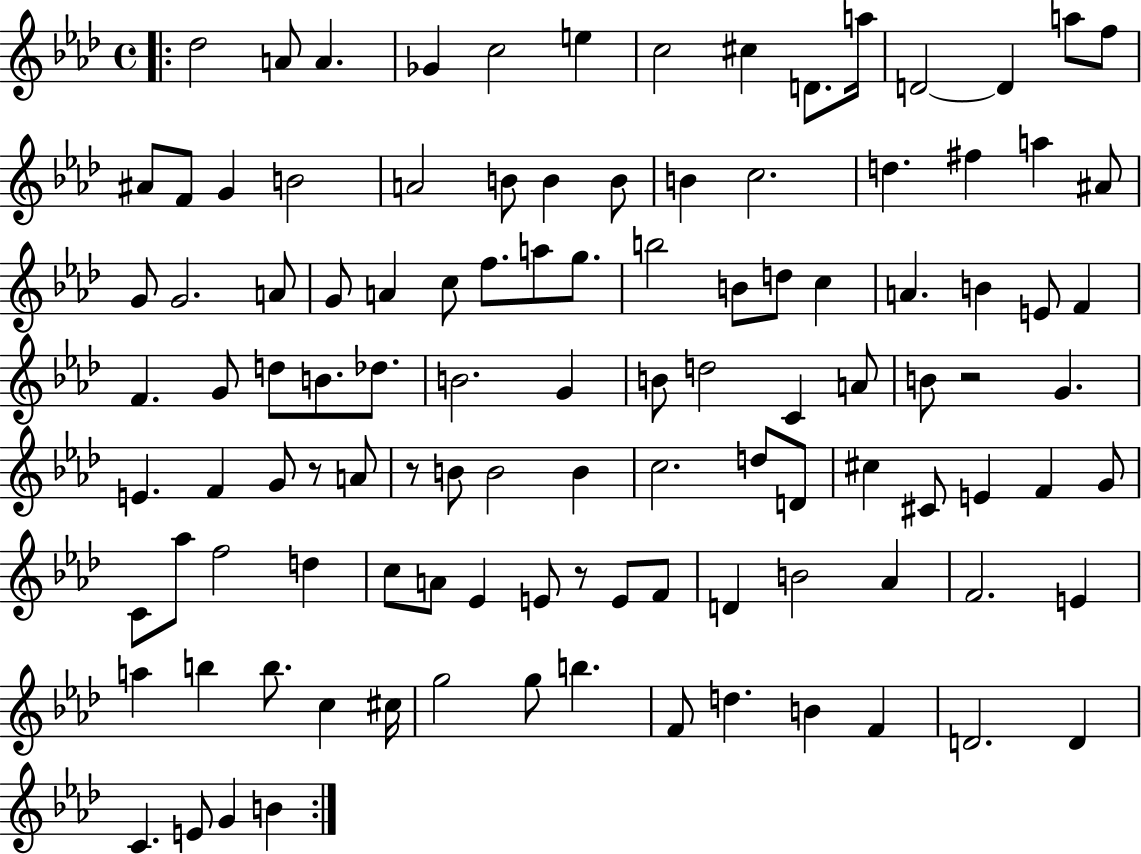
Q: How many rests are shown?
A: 4